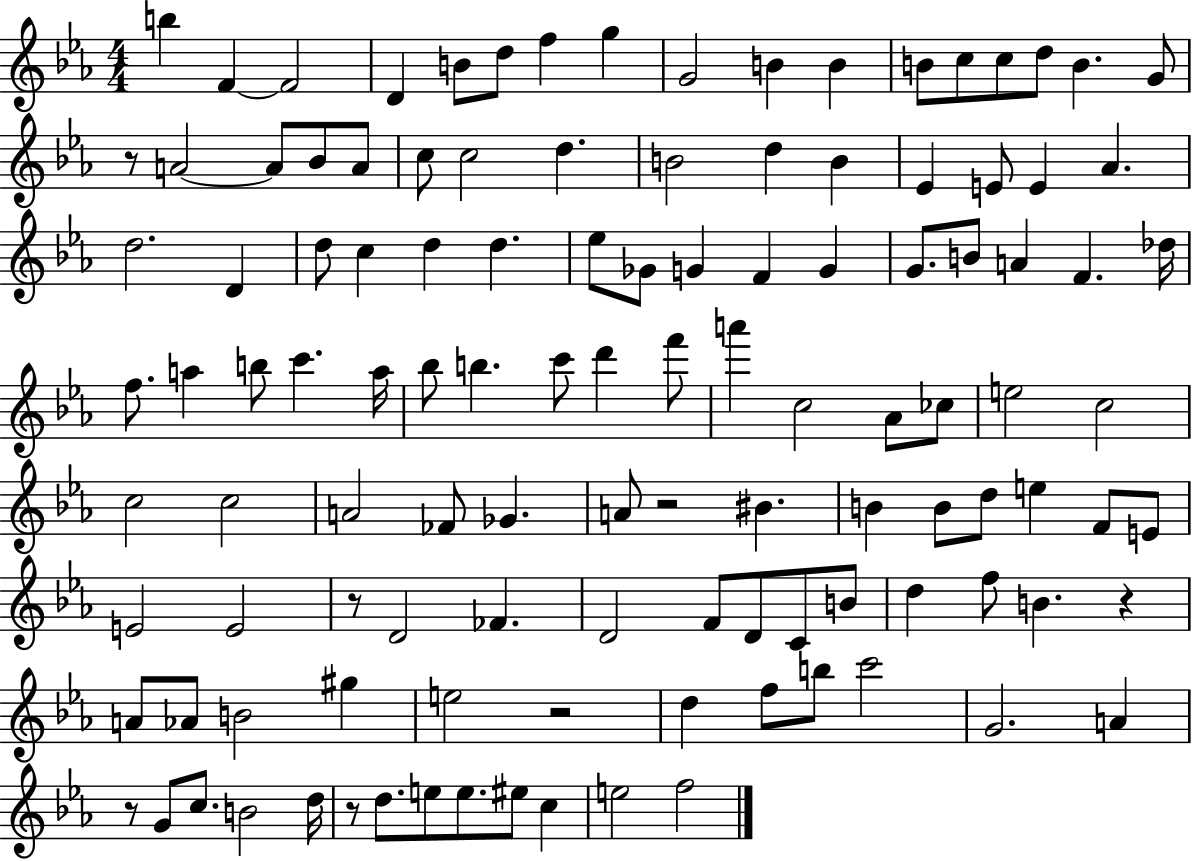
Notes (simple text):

B5/q F4/q F4/h D4/q B4/e D5/e F5/q G5/q G4/h B4/q B4/q B4/e C5/e C5/e D5/e B4/q. G4/e R/e A4/h A4/e Bb4/e A4/e C5/e C5/h D5/q. B4/h D5/q B4/q Eb4/q E4/e E4/q Ab4/q. D5/h. D4/q D5/e C5/q D5/q D5/q. Eb5/e Gb4/e G4/q F4/q G4/q G4/e. B4/e A4/q F4/q. Db5/s F5/e. A5/q B5/e C6/q. A5/s Bb5/e B5/q. C6/e D6/q F6/e A6/q C5/h Ab4/e Cb5/e E5/h C5/h C5/h C5/h A4/h Fb4/e Gb4/q. A4/e R/h B#4/q. B4/q B4/e D5/e E5/q F4/e E4/e E4/h E4/h R/e D4/h Fb4/q. D4/h F4/e D4/e C4/e B4/e D5/q F5/e B4/q. R/q A4/e Ab4/e B4/h G#5/q E5/h R/h D5/q F5/e B5/e C6/h G4/h. A4/q R/e G4/e C5/e. B4/h D5/s R/e D5/e. E5/e E5/e. E#5/e C5/q E5/h F5/h